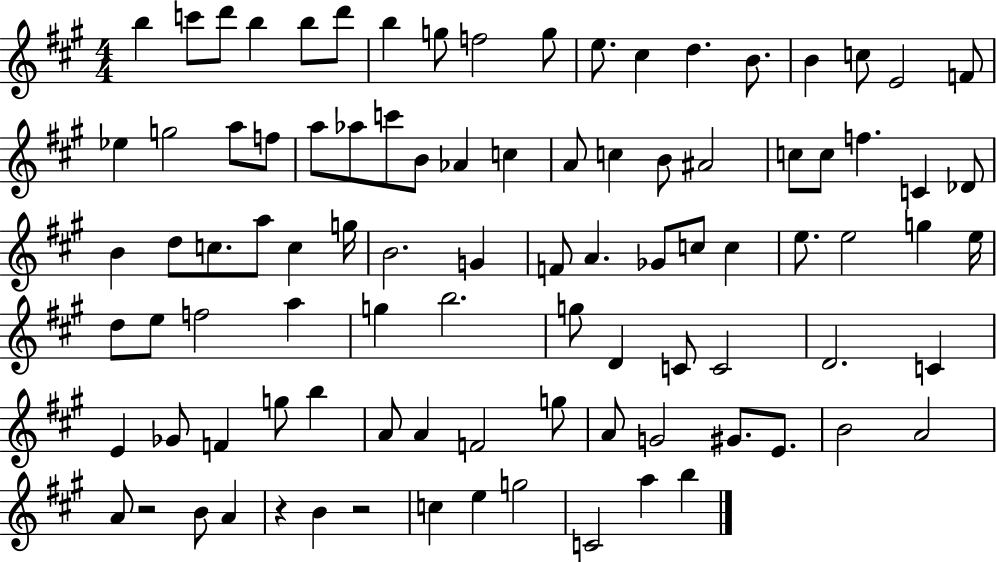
B5/q C6/e D6/e B5/q B5/e D6/e B5/q G5/e F5/h G5/e E5/e. C#5/q D5/q. B4/e. B4/q C5/e E4/h F4/e Eb5/q G5/h A5/e F5/e A5/e Ab5/e C6/e B4/e Ab4/q C5/q A4/e C5/q B4/e A#4/h C5/e C5/e F5/q. C4/q Db4/e B4/q D5/e C5/e. A5/e C5/q G5/s B4/h. G4/q F4/e A4/q. Gb4/e C5/e C5/q E5/e. E5/h G5/q E5/s D5/e E5/e F5/h A5/q G5/q B5/h. G5/e D4/q C4/e C4/h D4/h. C4/q E4/q Gb4/e F4/q G5/e B5/q A4/e A4/q F4/h G5/e A4/e G4/h G#4/e. E4/e. B4/h A4/h A4/e R/h B4/e A4/q R/q B4/q R/h C5/q E5/q G5/h C4/h A5/q B5/q